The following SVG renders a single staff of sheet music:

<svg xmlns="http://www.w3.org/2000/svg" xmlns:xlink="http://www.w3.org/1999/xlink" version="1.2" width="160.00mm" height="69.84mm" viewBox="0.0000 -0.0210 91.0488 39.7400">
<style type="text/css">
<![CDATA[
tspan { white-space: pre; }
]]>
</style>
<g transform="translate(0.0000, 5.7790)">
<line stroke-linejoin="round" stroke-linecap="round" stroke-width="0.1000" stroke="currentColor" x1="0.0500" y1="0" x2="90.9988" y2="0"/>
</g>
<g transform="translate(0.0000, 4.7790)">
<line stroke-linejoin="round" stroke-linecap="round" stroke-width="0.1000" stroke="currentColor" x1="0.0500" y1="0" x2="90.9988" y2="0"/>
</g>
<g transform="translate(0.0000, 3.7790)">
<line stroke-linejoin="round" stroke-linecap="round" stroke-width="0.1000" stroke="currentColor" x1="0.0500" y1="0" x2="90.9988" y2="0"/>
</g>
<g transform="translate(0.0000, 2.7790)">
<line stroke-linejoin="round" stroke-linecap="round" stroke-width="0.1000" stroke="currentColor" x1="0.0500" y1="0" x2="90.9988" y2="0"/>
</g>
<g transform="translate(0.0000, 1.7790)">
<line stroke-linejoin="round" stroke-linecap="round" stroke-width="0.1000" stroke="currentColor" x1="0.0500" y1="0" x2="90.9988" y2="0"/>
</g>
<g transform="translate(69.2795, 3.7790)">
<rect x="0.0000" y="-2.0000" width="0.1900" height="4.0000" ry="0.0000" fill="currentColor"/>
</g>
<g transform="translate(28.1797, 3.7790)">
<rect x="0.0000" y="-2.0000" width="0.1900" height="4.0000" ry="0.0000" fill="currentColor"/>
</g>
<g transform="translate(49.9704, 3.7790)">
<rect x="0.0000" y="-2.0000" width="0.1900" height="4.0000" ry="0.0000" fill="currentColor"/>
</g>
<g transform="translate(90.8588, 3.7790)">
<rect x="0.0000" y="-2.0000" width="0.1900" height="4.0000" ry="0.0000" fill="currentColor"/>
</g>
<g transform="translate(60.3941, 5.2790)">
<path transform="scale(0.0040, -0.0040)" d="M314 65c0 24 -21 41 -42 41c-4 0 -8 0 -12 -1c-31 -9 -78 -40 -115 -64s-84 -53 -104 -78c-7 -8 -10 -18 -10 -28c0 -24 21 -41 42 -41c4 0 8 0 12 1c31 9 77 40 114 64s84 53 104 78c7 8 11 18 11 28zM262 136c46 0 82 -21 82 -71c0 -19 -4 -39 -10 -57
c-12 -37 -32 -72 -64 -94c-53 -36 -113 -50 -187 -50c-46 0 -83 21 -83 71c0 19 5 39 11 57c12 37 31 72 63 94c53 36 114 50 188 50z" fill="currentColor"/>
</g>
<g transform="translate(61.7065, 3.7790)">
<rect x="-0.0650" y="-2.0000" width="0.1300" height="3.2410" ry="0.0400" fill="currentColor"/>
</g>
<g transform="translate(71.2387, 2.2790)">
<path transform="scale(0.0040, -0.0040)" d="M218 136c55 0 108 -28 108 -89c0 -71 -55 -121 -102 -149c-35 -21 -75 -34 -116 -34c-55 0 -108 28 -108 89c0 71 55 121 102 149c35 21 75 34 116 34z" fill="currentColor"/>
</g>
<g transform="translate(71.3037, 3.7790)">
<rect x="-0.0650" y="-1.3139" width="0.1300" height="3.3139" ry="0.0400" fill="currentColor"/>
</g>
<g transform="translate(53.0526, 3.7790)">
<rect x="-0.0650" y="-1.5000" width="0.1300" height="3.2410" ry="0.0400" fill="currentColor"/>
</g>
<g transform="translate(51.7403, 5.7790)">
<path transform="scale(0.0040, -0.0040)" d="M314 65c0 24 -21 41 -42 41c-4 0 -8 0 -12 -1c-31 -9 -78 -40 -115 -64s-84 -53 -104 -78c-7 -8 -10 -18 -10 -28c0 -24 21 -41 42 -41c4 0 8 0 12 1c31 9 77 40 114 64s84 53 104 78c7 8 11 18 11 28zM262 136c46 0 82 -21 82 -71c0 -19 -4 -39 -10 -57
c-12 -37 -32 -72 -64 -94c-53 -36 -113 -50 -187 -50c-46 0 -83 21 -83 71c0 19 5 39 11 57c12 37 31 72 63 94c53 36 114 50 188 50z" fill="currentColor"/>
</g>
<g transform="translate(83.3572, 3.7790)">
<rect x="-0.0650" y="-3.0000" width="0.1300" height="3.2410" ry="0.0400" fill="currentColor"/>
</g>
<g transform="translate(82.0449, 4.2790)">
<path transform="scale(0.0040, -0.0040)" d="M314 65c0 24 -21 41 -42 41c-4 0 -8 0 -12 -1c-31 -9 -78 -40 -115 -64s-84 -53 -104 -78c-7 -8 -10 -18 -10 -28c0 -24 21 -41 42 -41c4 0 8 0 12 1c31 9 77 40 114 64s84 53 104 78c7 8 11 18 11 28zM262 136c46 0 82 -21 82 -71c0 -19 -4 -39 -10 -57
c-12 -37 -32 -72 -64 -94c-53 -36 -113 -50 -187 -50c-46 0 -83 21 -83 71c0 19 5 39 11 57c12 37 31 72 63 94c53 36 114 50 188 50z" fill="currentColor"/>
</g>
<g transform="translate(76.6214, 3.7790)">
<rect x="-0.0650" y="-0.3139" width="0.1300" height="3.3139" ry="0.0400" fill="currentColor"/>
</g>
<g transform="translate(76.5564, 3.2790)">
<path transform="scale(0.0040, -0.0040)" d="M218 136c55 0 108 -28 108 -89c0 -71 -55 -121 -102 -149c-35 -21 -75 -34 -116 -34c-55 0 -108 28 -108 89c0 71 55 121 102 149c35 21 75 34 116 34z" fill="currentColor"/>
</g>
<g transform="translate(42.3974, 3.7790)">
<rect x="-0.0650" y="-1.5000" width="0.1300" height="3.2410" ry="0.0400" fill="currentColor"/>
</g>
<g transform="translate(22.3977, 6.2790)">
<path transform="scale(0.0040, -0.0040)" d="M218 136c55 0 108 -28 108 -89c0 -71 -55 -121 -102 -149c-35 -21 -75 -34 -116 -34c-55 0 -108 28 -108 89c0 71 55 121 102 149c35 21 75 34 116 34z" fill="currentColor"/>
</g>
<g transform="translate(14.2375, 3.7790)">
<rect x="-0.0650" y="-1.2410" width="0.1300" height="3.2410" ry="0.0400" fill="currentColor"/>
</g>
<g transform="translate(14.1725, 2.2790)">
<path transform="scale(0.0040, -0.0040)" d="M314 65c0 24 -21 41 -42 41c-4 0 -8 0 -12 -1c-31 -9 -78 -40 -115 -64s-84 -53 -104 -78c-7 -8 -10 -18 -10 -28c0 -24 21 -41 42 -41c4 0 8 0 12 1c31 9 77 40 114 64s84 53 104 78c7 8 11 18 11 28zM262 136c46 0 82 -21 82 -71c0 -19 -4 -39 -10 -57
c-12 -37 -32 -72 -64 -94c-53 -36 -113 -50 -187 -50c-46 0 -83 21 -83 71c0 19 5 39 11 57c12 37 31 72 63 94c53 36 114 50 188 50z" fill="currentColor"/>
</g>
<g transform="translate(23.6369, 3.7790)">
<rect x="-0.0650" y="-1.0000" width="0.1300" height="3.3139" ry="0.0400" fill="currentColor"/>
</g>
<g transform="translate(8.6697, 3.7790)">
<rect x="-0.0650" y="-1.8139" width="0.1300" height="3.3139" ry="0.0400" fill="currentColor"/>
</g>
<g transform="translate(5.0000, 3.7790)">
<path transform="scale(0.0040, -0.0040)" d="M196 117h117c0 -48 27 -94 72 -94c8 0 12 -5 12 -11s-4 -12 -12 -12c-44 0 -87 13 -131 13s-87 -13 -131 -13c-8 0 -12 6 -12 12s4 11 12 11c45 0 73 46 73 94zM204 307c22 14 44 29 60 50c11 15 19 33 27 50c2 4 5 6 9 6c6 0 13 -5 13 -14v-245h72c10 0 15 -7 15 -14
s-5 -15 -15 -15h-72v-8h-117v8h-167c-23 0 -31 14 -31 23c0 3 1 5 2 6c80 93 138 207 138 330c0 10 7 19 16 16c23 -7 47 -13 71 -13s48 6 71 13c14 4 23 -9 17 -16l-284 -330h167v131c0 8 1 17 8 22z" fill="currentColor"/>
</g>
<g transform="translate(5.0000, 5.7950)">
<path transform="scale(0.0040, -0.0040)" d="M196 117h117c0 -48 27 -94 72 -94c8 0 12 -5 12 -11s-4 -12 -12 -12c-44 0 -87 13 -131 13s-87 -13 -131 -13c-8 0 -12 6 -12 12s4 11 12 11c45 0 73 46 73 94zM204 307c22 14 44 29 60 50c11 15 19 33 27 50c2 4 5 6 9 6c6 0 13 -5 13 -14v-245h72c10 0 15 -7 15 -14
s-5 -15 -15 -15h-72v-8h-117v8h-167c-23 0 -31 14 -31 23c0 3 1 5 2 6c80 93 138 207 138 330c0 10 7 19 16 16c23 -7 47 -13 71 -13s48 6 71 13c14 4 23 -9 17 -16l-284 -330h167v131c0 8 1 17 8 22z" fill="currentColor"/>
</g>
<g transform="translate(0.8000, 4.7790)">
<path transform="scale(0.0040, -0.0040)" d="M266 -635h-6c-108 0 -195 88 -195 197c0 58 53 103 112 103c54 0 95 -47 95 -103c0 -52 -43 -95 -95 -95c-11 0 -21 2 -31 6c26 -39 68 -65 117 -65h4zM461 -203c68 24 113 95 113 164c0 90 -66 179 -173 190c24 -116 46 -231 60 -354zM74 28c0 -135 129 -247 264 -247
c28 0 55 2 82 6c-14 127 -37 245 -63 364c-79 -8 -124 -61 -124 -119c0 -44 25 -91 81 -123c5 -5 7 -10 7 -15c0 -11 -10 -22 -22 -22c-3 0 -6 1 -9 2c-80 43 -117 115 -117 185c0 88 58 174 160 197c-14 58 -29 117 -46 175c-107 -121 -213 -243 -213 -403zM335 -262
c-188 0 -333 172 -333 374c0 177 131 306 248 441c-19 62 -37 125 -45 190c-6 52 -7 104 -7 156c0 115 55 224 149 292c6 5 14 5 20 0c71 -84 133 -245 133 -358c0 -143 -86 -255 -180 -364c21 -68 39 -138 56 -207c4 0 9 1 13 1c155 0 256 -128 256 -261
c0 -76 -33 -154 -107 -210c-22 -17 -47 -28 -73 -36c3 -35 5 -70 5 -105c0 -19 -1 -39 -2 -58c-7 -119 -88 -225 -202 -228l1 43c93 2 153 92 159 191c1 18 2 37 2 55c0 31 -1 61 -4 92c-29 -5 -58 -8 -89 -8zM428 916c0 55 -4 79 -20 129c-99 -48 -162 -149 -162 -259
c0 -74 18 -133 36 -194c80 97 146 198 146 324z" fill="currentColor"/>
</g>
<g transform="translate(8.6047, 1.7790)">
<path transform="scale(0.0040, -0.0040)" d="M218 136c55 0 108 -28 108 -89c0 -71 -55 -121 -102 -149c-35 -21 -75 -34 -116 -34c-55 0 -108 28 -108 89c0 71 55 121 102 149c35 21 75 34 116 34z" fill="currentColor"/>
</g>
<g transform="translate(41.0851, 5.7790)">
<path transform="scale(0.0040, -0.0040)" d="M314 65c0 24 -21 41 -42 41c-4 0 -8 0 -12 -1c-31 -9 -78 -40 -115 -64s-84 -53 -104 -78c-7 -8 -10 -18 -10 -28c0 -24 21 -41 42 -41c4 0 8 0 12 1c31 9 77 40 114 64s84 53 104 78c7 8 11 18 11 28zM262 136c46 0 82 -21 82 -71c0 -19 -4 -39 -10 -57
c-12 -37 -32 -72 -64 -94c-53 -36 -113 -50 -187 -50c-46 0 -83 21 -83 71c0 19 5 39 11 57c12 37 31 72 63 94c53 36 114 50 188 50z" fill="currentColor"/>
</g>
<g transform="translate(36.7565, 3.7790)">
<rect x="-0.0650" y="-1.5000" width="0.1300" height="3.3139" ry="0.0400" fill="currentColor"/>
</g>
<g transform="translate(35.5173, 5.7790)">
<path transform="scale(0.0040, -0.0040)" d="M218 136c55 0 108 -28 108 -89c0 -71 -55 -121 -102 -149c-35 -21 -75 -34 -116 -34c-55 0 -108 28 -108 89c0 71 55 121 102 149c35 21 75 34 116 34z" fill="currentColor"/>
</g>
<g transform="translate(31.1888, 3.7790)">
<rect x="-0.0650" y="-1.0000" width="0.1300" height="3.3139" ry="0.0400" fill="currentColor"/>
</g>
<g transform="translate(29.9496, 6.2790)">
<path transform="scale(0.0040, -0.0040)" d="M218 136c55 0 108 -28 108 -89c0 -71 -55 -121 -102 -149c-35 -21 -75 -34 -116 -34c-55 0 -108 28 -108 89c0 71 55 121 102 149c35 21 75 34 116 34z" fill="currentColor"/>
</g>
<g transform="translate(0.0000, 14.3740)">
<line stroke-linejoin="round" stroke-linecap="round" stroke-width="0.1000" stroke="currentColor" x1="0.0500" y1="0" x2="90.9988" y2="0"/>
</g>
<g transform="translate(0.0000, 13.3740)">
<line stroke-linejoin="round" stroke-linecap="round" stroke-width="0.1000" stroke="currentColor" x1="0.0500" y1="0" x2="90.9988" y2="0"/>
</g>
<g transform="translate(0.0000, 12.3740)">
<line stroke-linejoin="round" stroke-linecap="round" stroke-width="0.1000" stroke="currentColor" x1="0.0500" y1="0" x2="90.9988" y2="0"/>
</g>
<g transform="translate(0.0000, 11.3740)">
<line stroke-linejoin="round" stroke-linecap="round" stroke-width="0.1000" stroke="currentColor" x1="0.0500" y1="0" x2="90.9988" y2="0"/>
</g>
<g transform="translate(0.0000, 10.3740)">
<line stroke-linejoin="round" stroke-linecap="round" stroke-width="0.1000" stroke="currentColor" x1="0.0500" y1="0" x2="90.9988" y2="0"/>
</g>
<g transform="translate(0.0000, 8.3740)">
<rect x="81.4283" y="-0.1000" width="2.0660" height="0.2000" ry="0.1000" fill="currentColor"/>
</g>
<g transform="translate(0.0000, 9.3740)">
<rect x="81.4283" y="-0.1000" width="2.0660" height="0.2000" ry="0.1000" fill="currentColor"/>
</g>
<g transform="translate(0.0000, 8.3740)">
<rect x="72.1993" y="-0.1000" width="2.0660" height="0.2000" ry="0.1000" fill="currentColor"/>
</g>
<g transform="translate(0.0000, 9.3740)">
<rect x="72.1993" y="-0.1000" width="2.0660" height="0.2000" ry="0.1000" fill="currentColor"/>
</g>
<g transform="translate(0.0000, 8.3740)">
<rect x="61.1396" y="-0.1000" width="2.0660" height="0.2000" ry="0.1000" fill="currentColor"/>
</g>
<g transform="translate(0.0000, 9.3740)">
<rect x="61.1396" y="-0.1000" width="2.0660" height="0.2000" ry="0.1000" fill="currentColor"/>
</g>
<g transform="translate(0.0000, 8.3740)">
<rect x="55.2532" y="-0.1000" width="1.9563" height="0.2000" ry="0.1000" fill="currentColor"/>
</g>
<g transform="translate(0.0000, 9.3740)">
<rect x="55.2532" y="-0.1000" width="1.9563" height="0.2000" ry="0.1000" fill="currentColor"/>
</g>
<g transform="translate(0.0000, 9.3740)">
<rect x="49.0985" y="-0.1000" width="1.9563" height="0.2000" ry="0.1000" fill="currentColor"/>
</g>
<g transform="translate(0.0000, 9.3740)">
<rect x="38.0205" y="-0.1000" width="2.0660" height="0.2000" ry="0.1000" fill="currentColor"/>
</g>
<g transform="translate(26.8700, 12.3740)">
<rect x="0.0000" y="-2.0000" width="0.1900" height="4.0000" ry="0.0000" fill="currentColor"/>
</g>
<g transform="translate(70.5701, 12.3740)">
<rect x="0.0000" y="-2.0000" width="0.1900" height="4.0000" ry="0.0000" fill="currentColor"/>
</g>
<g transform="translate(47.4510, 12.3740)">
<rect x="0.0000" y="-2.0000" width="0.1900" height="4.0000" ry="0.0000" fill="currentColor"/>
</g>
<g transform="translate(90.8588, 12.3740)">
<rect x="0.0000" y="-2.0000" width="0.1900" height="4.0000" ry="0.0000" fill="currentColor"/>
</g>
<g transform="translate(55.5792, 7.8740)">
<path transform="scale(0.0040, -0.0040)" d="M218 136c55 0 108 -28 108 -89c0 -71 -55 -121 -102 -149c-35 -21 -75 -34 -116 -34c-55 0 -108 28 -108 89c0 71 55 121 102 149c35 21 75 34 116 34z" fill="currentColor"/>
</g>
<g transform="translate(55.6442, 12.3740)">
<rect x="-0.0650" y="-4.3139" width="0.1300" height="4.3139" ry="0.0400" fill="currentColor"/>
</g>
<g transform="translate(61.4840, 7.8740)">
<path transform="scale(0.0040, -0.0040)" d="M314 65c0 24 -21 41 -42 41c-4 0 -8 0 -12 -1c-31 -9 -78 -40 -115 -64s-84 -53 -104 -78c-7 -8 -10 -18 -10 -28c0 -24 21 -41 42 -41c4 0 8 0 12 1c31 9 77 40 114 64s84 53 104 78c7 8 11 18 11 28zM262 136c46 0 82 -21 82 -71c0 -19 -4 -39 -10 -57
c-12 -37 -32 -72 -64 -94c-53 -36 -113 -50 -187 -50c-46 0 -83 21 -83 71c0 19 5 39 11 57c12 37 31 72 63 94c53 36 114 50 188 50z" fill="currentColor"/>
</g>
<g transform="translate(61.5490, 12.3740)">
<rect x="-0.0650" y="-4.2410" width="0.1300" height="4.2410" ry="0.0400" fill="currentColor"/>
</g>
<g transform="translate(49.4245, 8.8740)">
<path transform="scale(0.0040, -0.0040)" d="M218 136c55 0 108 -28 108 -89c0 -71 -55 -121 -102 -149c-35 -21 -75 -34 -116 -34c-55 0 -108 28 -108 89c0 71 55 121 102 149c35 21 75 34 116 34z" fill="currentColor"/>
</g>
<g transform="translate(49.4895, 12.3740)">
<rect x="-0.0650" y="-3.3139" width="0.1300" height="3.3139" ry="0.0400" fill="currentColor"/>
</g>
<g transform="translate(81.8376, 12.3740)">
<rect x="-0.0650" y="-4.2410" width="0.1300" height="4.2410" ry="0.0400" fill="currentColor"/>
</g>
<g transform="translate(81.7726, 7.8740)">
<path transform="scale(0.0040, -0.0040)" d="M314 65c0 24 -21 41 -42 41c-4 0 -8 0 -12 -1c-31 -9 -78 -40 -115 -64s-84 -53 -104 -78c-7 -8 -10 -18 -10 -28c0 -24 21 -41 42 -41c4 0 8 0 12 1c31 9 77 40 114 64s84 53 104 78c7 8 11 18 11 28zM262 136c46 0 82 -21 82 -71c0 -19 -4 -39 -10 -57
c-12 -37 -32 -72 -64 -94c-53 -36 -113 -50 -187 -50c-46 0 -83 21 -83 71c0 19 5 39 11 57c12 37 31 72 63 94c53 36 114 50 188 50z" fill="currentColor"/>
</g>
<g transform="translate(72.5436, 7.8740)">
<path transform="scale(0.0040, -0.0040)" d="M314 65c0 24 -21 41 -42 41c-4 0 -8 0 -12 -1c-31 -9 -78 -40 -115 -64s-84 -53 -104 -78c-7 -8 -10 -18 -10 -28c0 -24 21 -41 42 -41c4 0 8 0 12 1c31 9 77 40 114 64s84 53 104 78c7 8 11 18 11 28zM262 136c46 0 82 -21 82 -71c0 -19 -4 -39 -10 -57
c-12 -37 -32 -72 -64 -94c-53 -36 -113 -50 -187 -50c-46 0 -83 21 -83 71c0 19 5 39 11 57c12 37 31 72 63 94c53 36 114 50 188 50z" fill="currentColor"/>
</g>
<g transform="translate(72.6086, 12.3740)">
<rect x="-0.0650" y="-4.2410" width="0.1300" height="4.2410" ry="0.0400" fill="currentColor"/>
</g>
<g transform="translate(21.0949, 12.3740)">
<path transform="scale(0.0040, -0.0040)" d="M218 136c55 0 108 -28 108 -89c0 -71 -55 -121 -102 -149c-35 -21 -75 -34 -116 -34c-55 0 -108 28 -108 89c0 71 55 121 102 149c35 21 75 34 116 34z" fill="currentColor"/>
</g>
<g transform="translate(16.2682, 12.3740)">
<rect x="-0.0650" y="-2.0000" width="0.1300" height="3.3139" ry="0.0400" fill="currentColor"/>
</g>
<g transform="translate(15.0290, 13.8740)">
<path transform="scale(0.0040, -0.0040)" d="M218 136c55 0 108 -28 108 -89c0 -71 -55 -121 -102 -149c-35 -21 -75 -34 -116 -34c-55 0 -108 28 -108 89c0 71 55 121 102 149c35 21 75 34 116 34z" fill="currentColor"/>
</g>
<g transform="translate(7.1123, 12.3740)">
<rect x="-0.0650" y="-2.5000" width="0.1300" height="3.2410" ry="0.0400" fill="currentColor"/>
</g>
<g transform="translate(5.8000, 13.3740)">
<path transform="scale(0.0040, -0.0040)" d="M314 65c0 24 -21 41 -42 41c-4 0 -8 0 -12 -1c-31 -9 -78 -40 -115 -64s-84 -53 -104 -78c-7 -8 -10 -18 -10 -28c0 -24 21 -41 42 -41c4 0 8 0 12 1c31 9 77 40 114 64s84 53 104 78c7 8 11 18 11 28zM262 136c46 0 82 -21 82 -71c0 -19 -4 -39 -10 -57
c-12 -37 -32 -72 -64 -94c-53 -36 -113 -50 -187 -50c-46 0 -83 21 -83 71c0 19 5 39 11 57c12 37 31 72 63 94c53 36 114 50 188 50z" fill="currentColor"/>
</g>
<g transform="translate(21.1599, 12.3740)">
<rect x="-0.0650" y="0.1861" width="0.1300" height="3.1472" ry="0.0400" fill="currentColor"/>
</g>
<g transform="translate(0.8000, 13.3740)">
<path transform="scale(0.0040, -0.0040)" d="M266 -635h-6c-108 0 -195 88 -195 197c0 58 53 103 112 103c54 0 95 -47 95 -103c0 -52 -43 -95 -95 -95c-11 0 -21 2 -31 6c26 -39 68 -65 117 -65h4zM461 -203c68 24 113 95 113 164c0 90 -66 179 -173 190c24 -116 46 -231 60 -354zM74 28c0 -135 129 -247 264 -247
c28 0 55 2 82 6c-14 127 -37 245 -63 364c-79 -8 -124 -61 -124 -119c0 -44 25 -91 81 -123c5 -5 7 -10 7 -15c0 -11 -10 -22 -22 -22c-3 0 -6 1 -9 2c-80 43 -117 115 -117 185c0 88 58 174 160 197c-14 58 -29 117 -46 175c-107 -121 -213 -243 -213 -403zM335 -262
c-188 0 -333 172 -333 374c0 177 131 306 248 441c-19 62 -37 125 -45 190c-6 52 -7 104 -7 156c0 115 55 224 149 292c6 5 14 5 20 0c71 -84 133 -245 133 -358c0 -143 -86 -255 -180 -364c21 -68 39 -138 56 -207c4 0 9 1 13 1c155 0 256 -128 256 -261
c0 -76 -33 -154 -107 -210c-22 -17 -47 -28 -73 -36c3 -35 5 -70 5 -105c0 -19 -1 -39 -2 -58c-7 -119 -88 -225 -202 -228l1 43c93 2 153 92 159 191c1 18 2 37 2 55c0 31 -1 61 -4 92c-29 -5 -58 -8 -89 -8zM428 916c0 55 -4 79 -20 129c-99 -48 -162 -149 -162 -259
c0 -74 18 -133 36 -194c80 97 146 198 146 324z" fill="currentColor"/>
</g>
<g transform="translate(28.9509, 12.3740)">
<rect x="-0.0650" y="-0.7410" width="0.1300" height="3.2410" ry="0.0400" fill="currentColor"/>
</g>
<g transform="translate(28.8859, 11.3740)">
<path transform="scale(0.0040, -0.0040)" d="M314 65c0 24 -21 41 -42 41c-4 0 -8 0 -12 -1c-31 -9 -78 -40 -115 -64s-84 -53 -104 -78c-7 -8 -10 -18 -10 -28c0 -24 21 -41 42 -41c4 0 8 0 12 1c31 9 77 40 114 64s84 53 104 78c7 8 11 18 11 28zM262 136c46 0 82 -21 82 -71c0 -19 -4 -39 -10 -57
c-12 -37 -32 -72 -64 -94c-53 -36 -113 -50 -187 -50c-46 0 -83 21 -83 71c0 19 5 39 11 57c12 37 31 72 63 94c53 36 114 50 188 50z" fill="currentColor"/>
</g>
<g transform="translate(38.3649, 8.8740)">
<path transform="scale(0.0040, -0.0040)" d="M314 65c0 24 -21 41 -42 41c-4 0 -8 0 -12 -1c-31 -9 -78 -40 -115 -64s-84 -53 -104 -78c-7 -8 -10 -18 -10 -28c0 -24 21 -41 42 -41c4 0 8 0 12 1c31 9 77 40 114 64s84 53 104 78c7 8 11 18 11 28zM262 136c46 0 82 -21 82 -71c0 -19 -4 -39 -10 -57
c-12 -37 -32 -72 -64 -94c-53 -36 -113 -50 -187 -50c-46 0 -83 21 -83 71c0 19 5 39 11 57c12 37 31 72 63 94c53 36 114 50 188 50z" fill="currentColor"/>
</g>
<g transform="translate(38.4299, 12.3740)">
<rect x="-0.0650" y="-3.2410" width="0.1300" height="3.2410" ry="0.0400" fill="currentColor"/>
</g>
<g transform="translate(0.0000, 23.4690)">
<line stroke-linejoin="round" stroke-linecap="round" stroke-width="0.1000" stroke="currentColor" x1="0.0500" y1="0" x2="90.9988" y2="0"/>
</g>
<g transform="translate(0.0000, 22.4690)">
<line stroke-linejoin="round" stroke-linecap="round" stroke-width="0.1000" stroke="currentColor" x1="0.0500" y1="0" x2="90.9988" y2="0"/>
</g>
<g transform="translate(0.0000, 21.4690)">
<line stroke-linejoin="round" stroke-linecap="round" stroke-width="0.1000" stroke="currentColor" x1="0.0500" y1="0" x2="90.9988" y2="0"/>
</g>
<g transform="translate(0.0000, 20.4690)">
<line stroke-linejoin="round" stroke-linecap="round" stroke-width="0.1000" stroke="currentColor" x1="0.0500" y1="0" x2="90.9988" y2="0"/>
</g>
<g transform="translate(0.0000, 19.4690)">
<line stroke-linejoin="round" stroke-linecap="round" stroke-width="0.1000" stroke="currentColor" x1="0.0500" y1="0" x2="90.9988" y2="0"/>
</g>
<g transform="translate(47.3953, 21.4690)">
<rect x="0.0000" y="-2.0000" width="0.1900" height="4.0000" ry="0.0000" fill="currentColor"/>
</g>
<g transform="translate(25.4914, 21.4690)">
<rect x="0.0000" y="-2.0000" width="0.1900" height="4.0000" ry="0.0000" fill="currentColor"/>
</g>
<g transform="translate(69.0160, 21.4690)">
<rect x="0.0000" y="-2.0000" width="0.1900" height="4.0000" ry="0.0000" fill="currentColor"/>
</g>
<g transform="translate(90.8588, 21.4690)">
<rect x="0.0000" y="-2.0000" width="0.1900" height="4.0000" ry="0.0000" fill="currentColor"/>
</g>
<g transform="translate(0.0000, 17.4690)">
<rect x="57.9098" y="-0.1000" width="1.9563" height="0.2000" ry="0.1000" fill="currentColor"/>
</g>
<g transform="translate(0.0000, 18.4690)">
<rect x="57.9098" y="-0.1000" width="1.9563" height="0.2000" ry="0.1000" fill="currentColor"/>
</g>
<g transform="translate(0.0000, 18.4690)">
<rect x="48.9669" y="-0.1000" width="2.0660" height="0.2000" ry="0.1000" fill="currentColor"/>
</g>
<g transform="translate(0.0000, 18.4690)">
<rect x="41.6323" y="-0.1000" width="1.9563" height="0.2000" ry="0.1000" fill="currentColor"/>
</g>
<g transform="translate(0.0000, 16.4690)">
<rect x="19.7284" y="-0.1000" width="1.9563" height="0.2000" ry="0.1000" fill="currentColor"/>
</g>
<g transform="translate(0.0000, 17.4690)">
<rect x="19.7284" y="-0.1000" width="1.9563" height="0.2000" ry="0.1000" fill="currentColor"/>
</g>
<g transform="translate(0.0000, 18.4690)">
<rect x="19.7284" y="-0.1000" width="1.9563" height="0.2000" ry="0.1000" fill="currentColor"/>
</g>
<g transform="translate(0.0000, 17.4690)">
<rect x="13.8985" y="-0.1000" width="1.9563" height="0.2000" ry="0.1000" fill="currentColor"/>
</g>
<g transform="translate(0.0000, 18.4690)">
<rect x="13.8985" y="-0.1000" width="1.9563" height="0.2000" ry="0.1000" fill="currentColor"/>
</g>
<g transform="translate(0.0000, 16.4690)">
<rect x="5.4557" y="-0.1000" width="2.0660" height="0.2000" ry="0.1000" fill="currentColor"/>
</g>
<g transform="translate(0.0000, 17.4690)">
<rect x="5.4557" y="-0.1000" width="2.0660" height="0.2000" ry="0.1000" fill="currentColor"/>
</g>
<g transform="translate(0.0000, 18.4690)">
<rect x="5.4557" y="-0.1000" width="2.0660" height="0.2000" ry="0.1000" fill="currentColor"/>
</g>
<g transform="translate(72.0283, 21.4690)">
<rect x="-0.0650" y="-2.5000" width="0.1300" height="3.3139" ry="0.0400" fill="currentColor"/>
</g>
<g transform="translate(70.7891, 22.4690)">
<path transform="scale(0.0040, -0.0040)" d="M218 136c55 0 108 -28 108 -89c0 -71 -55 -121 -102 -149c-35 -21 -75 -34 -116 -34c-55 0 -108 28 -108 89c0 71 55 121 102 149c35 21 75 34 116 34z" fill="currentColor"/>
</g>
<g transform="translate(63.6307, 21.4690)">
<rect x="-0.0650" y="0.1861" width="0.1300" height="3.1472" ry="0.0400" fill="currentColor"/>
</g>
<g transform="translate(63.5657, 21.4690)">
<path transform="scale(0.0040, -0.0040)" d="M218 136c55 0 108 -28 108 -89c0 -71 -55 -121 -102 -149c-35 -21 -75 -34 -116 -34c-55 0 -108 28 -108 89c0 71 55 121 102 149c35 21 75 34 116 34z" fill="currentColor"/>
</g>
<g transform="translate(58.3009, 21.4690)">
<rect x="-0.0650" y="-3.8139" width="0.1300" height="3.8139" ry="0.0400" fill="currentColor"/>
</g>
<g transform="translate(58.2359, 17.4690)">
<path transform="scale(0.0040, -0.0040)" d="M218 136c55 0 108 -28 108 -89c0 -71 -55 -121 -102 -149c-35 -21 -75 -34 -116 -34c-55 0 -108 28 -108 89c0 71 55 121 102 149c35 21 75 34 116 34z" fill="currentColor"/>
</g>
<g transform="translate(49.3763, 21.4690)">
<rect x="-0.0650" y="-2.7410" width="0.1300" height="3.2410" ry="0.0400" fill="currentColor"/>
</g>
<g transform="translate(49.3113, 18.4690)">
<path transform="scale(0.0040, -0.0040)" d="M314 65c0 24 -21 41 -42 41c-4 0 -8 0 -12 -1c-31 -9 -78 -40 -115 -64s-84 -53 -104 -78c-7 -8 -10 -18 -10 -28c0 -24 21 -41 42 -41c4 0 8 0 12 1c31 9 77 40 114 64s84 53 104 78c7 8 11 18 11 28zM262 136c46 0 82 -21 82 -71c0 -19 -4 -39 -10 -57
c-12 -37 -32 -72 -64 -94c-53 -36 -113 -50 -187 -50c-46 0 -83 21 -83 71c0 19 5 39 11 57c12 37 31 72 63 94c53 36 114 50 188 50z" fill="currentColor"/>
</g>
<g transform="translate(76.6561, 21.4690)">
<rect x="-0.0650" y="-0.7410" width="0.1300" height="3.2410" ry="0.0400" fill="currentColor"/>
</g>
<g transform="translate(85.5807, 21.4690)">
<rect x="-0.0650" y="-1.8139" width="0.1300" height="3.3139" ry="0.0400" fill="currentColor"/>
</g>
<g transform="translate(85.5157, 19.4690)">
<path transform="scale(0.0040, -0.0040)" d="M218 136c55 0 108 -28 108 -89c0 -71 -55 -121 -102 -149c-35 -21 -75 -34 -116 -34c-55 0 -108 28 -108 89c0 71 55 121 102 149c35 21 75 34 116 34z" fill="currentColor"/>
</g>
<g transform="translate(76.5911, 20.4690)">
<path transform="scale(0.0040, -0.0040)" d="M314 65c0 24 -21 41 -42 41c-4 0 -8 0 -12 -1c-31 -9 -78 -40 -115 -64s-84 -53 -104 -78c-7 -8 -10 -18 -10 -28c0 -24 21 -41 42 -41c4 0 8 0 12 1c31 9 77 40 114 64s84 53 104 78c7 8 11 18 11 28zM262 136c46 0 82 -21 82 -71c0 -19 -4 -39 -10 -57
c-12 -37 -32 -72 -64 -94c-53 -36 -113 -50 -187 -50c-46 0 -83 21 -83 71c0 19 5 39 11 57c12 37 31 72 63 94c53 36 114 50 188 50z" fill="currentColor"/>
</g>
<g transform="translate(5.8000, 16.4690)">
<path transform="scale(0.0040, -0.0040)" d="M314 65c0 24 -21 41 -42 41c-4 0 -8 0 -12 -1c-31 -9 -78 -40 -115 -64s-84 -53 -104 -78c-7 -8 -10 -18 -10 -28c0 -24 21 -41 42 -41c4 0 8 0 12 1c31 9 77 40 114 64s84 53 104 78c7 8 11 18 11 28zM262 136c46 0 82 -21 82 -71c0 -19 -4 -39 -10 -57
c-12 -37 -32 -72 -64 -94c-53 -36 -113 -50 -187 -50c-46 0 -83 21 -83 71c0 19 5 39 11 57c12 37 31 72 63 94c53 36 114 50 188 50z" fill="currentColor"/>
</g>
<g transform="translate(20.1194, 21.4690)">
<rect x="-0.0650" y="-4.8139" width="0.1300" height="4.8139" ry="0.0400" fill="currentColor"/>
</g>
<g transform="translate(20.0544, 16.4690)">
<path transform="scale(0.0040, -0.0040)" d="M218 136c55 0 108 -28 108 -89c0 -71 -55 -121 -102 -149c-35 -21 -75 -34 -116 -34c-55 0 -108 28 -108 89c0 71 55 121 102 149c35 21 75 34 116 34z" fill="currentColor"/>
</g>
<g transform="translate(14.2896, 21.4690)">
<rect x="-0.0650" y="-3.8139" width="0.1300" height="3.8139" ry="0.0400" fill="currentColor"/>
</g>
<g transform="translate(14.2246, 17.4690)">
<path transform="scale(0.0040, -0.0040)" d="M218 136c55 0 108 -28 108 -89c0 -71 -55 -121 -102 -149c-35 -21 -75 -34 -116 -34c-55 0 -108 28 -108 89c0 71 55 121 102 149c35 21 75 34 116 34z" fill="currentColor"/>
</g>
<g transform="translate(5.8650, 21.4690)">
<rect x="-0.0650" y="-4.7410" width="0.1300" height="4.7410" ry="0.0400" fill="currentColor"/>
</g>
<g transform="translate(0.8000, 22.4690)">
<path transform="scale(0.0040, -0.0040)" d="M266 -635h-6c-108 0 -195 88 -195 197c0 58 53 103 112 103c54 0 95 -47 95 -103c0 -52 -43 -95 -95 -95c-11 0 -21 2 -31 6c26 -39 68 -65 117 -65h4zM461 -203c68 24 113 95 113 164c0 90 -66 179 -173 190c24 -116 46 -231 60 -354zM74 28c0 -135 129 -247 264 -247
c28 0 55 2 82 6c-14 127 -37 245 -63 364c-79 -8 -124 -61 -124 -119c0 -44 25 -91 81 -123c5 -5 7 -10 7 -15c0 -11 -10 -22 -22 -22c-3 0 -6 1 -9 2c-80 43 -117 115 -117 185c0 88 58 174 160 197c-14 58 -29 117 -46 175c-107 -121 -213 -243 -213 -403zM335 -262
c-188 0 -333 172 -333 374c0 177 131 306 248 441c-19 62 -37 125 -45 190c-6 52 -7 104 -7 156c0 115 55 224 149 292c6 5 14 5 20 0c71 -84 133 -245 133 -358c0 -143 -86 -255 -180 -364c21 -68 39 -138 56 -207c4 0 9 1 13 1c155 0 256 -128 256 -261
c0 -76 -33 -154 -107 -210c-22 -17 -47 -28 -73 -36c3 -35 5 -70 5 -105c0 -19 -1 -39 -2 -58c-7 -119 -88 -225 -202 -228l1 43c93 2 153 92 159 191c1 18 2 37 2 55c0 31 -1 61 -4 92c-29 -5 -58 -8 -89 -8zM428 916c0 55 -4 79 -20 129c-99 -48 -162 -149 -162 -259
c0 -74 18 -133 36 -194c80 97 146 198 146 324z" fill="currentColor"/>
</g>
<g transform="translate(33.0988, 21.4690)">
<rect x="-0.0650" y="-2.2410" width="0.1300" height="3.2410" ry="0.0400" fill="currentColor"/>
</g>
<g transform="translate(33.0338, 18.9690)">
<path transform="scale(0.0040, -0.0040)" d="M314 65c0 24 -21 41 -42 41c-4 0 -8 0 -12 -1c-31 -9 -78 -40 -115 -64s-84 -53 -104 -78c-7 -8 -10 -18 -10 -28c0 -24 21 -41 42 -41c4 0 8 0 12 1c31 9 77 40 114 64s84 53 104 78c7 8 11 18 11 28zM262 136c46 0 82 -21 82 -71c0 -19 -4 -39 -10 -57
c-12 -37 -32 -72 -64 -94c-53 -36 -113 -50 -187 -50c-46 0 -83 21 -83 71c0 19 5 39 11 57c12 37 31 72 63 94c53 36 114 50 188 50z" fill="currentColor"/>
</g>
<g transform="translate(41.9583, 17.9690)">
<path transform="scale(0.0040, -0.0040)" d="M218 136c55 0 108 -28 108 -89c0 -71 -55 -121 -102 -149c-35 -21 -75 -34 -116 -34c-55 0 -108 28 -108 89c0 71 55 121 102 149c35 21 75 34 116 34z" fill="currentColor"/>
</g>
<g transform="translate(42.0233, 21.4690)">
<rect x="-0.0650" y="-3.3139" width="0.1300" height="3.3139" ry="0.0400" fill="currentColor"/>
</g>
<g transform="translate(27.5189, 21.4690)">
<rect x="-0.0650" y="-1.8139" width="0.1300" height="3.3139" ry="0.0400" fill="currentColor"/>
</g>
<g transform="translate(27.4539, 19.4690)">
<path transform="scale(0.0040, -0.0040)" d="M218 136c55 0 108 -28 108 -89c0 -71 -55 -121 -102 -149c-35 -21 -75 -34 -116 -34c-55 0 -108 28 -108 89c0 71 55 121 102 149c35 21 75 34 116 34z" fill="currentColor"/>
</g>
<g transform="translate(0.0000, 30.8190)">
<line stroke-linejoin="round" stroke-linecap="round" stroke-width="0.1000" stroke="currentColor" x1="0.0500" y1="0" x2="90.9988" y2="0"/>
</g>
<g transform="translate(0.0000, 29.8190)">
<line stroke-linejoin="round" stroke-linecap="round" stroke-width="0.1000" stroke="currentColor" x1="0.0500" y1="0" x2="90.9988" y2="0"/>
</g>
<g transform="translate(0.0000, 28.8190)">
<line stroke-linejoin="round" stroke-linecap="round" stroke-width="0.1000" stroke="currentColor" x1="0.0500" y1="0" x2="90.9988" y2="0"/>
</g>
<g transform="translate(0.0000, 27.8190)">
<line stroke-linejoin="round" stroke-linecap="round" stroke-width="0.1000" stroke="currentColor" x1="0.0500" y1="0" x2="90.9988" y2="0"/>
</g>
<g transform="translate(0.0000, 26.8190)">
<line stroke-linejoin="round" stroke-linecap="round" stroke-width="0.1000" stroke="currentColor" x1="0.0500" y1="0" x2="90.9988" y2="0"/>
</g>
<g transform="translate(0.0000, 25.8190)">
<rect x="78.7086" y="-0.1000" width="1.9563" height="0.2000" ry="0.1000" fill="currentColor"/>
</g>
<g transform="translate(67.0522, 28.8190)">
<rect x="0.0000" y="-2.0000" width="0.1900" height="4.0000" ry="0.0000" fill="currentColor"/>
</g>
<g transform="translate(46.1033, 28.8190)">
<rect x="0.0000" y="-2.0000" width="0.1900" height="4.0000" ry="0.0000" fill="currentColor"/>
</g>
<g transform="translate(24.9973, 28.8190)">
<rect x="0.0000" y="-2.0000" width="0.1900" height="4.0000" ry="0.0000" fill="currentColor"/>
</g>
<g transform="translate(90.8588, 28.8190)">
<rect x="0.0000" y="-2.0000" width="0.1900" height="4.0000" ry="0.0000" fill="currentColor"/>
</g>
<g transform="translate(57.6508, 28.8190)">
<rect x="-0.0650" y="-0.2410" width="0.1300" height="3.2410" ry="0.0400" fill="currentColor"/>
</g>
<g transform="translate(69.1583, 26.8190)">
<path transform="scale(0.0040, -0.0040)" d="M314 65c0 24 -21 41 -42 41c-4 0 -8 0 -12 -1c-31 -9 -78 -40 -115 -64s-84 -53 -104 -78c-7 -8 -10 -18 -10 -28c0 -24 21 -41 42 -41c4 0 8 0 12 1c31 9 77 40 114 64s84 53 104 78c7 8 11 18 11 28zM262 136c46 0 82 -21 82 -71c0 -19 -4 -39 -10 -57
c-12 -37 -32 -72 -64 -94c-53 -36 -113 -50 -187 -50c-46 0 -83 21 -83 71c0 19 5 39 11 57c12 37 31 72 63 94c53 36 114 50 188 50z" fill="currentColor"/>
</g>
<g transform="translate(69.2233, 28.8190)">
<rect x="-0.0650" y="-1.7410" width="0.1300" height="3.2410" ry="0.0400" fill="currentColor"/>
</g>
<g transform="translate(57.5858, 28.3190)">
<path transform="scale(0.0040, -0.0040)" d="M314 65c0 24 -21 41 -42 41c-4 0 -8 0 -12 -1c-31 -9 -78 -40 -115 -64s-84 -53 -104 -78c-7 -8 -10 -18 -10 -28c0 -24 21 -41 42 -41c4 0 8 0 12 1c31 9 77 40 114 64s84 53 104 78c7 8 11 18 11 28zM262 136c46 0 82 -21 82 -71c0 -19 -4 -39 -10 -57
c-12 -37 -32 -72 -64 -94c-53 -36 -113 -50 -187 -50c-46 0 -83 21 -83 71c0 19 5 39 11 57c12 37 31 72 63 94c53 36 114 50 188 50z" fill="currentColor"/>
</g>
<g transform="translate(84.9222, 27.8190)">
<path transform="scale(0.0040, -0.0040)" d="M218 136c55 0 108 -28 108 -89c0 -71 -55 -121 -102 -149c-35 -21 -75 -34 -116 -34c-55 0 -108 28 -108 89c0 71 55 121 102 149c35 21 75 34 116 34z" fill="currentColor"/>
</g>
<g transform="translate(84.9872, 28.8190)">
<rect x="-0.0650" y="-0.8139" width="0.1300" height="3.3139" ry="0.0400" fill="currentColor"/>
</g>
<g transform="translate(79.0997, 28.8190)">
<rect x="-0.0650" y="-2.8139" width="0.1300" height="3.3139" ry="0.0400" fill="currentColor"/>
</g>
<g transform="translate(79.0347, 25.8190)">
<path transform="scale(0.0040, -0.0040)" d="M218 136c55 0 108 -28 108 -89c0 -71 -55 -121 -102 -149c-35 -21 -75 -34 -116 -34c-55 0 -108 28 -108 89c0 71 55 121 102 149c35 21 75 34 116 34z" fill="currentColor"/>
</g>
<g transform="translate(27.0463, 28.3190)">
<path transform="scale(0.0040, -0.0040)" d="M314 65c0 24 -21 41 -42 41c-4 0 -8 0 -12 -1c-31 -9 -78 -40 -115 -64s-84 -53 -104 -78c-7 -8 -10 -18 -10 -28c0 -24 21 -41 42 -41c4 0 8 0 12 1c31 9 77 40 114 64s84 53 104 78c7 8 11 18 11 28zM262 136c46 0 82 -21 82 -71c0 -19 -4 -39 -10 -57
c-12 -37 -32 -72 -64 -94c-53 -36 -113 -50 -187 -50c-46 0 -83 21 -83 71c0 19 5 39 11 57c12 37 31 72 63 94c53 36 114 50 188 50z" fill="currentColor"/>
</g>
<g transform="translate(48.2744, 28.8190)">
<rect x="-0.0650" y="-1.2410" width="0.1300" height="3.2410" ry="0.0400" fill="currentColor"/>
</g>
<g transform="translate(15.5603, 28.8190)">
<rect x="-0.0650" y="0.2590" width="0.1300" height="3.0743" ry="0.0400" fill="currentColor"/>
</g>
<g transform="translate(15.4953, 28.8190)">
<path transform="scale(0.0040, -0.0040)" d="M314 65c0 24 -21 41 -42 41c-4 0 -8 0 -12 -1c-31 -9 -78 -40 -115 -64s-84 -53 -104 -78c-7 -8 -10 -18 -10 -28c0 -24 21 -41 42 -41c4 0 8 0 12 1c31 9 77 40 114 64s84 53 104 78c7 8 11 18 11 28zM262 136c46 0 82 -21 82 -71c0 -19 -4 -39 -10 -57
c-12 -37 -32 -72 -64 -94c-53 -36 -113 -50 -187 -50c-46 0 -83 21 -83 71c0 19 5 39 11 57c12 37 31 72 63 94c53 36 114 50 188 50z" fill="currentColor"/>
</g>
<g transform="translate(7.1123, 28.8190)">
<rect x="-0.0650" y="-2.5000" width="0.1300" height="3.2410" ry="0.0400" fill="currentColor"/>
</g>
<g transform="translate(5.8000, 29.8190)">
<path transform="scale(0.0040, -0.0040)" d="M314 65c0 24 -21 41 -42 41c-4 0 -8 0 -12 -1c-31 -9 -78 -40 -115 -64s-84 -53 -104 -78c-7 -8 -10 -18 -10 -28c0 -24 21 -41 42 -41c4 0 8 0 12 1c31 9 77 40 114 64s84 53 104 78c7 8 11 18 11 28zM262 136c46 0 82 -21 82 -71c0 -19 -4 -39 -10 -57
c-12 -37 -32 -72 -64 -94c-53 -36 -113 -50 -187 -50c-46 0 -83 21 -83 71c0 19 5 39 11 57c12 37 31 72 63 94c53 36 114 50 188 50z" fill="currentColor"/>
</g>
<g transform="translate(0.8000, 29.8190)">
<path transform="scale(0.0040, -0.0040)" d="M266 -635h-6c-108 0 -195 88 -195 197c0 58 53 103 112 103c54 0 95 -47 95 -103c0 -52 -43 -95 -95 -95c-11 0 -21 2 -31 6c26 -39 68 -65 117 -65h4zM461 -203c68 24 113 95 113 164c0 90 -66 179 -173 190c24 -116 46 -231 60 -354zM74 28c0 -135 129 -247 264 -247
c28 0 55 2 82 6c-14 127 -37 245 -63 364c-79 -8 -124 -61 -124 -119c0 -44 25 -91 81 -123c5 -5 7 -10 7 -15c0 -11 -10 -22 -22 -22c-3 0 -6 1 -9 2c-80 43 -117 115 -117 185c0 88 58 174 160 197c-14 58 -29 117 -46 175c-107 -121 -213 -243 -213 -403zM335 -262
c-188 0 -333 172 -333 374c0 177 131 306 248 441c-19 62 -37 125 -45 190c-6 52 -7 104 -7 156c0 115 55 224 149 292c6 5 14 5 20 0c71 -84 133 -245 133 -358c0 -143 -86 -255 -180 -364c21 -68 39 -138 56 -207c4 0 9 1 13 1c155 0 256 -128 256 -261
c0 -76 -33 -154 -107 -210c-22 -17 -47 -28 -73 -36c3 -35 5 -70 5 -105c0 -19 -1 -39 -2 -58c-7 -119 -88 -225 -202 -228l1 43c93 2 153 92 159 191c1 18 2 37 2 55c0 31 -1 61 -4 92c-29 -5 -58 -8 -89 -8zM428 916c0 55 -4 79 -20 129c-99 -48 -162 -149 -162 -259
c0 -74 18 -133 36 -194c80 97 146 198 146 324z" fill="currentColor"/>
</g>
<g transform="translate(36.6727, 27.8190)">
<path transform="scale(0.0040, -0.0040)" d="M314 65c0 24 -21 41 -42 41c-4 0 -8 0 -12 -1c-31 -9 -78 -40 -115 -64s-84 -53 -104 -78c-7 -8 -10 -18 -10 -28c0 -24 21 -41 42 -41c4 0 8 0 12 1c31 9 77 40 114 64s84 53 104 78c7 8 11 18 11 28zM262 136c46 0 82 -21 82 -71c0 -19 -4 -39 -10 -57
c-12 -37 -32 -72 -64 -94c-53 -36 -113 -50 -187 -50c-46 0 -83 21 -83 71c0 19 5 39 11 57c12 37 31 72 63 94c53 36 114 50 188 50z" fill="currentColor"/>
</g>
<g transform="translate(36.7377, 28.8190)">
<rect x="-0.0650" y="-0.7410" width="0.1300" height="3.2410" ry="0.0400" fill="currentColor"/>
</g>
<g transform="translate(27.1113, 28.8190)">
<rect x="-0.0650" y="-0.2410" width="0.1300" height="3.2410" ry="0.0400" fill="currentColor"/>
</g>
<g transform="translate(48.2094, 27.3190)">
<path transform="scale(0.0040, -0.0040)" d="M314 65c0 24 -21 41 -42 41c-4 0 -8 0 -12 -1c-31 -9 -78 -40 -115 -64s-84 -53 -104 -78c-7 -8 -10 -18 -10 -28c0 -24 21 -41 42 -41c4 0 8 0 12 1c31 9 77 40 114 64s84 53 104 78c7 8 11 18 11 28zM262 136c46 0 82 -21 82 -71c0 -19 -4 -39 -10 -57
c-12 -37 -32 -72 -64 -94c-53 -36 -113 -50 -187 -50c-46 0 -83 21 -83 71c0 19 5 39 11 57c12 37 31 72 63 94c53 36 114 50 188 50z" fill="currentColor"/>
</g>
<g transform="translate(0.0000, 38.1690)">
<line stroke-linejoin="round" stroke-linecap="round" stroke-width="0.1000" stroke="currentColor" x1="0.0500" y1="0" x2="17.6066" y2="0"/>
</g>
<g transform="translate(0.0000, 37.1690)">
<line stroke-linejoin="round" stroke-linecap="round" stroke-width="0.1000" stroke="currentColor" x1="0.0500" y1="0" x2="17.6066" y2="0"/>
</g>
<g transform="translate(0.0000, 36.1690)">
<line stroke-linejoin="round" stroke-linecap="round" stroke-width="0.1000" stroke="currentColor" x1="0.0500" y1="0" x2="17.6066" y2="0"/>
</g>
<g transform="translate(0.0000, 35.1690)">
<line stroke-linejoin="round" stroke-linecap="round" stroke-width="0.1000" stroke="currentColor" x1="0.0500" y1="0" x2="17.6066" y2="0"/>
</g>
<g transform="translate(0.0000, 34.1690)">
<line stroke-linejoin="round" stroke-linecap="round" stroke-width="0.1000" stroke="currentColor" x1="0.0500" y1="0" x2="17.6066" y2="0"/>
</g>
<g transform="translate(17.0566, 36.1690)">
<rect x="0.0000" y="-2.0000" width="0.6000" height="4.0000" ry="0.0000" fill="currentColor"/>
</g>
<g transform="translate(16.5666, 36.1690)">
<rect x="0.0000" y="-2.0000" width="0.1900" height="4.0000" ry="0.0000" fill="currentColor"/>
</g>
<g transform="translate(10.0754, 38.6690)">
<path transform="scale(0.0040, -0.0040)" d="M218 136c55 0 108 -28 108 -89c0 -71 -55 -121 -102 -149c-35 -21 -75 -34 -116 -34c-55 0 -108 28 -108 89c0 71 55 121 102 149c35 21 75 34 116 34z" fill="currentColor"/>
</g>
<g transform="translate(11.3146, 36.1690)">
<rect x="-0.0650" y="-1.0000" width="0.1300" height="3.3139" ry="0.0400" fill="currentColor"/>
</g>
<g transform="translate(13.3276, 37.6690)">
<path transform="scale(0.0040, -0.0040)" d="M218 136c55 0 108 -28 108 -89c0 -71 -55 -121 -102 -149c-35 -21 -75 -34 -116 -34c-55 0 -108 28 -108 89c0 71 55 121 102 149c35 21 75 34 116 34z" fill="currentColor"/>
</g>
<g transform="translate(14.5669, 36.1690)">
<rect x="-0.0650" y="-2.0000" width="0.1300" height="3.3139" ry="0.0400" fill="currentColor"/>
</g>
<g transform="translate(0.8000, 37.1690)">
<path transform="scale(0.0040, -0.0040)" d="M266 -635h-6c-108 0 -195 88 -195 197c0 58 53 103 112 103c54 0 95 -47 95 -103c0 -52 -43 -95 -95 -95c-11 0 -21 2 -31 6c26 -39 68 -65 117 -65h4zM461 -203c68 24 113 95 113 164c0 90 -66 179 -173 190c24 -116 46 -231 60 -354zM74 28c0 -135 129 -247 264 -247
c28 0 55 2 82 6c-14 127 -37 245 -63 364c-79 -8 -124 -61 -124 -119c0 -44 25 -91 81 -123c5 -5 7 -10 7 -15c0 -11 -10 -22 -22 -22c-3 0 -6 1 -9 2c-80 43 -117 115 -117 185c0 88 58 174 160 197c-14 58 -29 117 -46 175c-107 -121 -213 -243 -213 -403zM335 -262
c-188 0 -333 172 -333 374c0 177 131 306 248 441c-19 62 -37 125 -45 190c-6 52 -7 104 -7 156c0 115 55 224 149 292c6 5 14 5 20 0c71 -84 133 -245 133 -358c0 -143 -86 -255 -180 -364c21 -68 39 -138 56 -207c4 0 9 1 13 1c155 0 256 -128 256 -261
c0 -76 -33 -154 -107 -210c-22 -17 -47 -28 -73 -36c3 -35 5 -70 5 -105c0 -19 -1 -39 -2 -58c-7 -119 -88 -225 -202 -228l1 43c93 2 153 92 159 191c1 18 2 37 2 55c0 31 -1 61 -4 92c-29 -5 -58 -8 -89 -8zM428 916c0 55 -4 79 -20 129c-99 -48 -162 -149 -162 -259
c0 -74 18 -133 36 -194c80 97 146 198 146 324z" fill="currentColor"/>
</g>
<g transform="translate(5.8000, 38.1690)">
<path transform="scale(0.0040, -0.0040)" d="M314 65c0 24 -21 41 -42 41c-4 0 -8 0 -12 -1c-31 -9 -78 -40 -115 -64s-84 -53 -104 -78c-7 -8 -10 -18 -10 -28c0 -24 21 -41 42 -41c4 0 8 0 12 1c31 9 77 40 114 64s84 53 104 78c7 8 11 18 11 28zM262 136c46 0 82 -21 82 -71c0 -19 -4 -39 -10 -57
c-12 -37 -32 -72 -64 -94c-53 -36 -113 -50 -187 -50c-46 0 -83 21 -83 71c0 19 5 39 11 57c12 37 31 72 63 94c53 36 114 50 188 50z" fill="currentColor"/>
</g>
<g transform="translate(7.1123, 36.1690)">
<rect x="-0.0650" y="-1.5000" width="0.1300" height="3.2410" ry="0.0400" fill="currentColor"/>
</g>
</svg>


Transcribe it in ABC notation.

X:1
T:
M:4/4
L:1/8
K:C
f2 e4 D2 | D2 E2 E4 | E4 F4 | e2 c2 A4 |
G4 F2 B2 | d4 b4 | b2 d'2 d'4 | d'4 d'4 |
e'4 c'2 e'2 | f2 g4 b2 | a4 c'2 B2 | G2 d4 f2 |
G4 B4 | c4 d4 | e4 c4 | f4 a2 d2 |
E4 D2 F2 |]